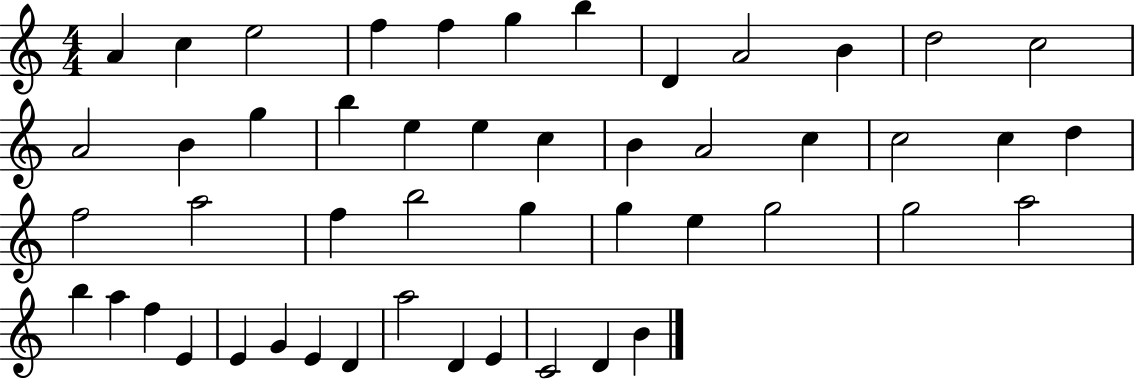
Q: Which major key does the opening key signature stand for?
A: C major